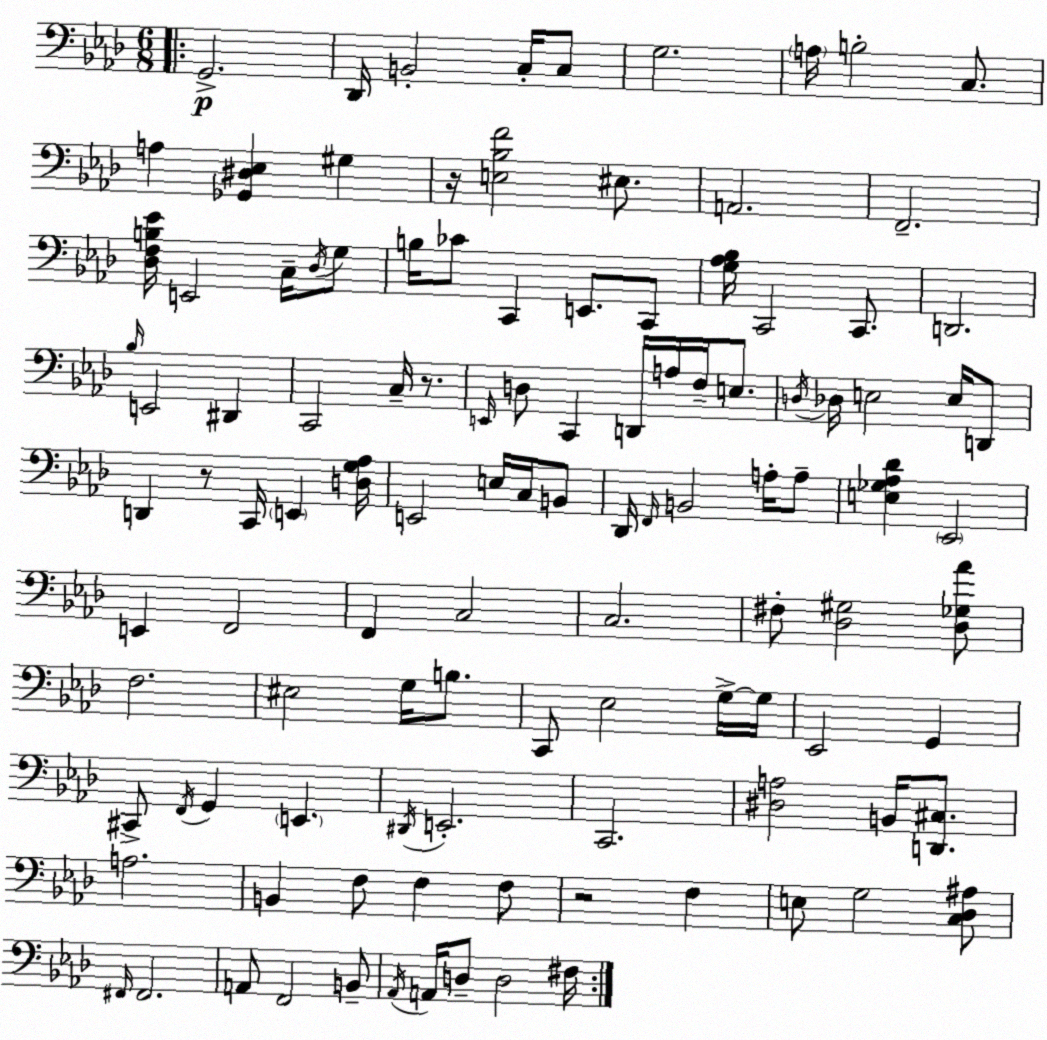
X:1
T:
M:6/8
L:1/8
K:Fm clef=bass
|: !p!!accent!G,,6 | D,,/2 .=B,,4 .C,/2 C, | G,6 | =A,/2 .=B,4 C,3/2 |
=A,2 [_G,,^D,E,]2 ^G,2 | z/2 [=E,B,F]4 ^E,3/2 | =A,,6 | !tenuto!F,,6 |
[D,F,=B,E]/2 =E,,4 !tenuto!C,/2 {/D,/2} G, | =B,/2 _C =C,,2 =E,,3/2 =C,, | [G,A,B,]/2 C,,4 C,,3/2 | =D,,6 |
{B,/2} =E,,4 ^D,,2 | C,,4 !tenuto!C,/2 z3/2 | {=E,,/2} =D, C,,2 =D,,/2 =A,/2 !tenuto!F,/2 =E,3/2 | {/=D,/2} _D,/2 =E,4 =E,/2 =D,, |
=D,,2 z C,,/2 =E,,2 [=D,G,A,]/2 | =E,,4 =E,/2 C,/2 =B,, | D,,/2 {F,,/2} =B,,4 .=A,/2 !tenuto!=A, | [=E,_G,A,D]2 _E,,4 |
=E,,2 F,,4 | F,,2 C,4 | C,6 | .^F, [D,^G,]4 [D,_G,A] |
F,6 | ^E,4 G,/2 =B,3/2 | C,, E,4 !accent!G,/2- G,/2 | E,,4 G,,2 |
!accent!^C,, {/F,,/2} G,,2 =E,,3 | {/^D,,/2} .=E,,6 | C,,6 | [^D,=A,]4 =B,,/2 [=D,,^C,]3/2 |
=A,6 | =B,,2 F, F,2 F, | z4 F,2 | =E, G,4 [C,D,^A,] |
{^F,,/2} ^F,,6 | =A,, F,,4 !tenuto!=B,, | {/A,,/2} =A,,/2 !tenuto!=D, =D,4 ^F,/2 :|